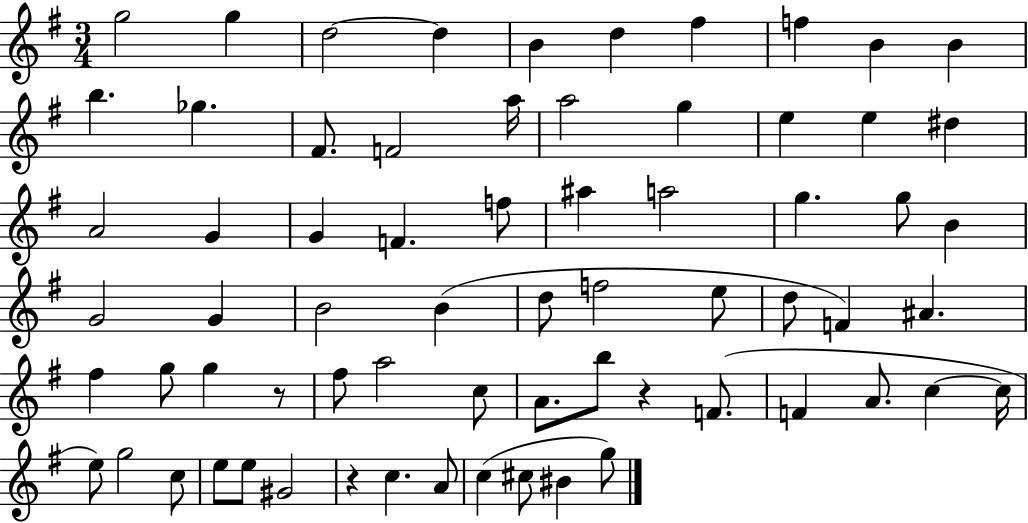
X:1
T:
M:3/4
L:1/8
K:G
g4 g2 | d4- d2 | B2 d2 f2 | =f2 B2 B2 |
b3 _g3 | F3/2 =F4 a/2 | a4 g2 | e2 e2 ^d2 |
A4 G2 | G2 =F3 =f | ^a2 =a4 | g3 g B2 |
G4 G2 | B4 (B2 | d =f4 e | d =F2) ^A3 |
f2 g g2 z | f a4 c | A3/2 b z2 (=F3/2 | =F2 A3/2 c2- c/2 |
e) g4 c | e e ^G4 | z2 c3 A | (c2 ^c ^B2 g) |]